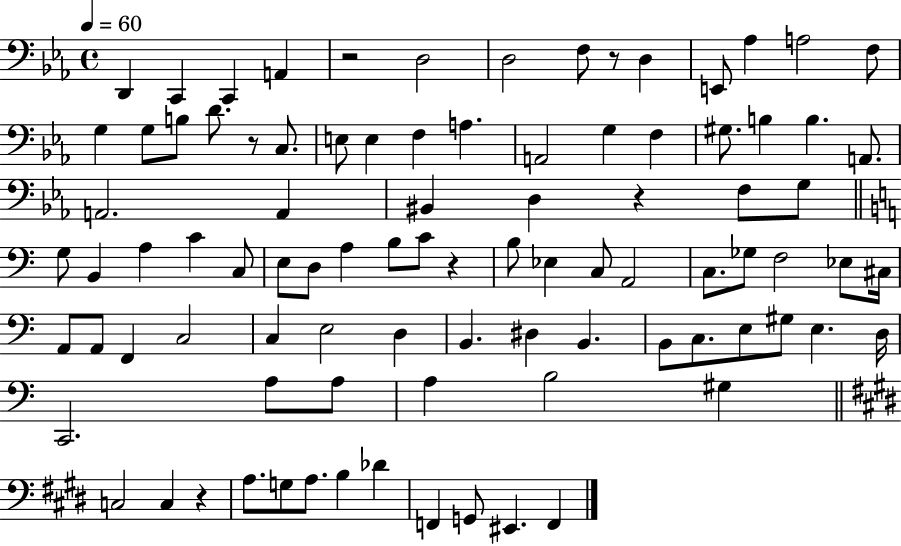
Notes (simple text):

D2/q C2/q C2/q A2/q R/h D3/h D3/h F3/e R/e D3/q E2/e Ab3/q A3/h F3/e G3/q G3/e B3/e D4/e. R/e C3/e. E3/e E3/q F3/q A3/q. A2/h G3/q F3/q G#3/e. B3/q B3/q. A2/e. A2/h. A2/q B#2/q D3/q R/q F3/e G3/e G3/e B2/q A3/q C4/q C3/e E3/e D3/e A3/q B3/e C4/e R/q B3/e Eb3/q C3/e A2/h C3/e. Gb3/e F3/h Eb3/e C#3/s A2/e A2/e F2/q C3/h C3/q E3/h D3/q B2/q. D#3/q B2/q. B2/e C3/e. E3/e G#3/e E3/q. D3/s C2/h. A3/e A3/e A3/q B3/h G#3/q C3/h C3/q R/q A3/e. G3/e A3/e. B3/q Db4/q F2/q G2/e E#2/q. F2/q